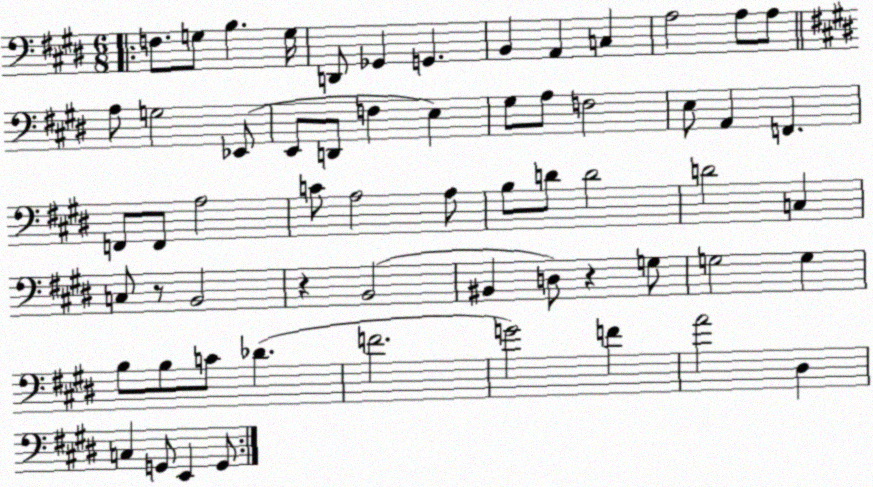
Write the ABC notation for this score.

X:1
T:
M:6/8
L:1/8
K:E clef=bass
|: =F,3/2 =G, B,3 =G,/2 | =D,, _G,,2 =G,,3 | B,,2 A,,2 =C,2 | A,4 A, A, ||
K:E clef=bass
A, =G,4 (_E,, | E,, =D,, =F,2 E,2) | G, A, =F,4 | E, A,,2 =F,,3 |
=F,, =F,, A,4 | =C A,4 A, | B, =D =D4 | =D4 =C,2 |
=C, z B,,4 | z2 (B,,4 | ^B,,2 =D,) z2 =G, | =G,4 =G,2 |
B, B, =C (_D3 | =F6 | =G4) =F2 | A4 D,2 |
=C,2 =G,, E,,2 =G,, :|